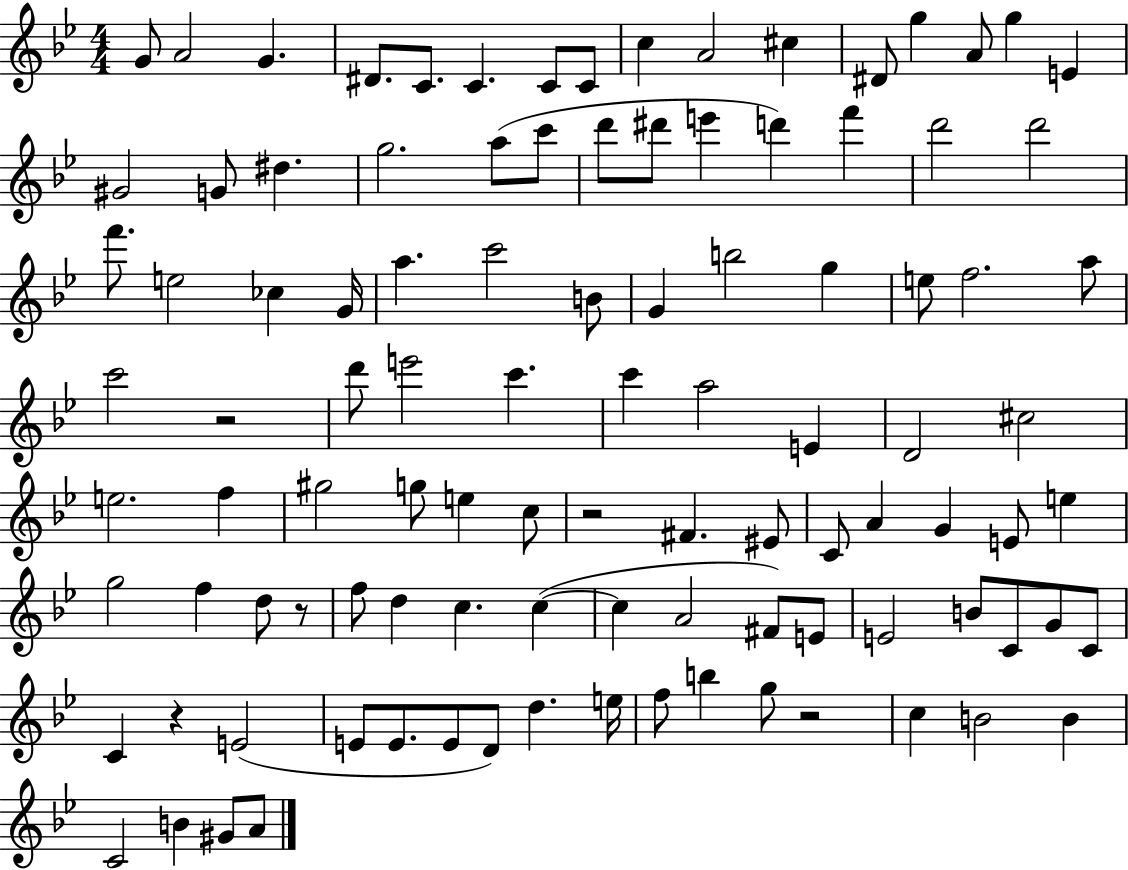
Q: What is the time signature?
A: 4/4